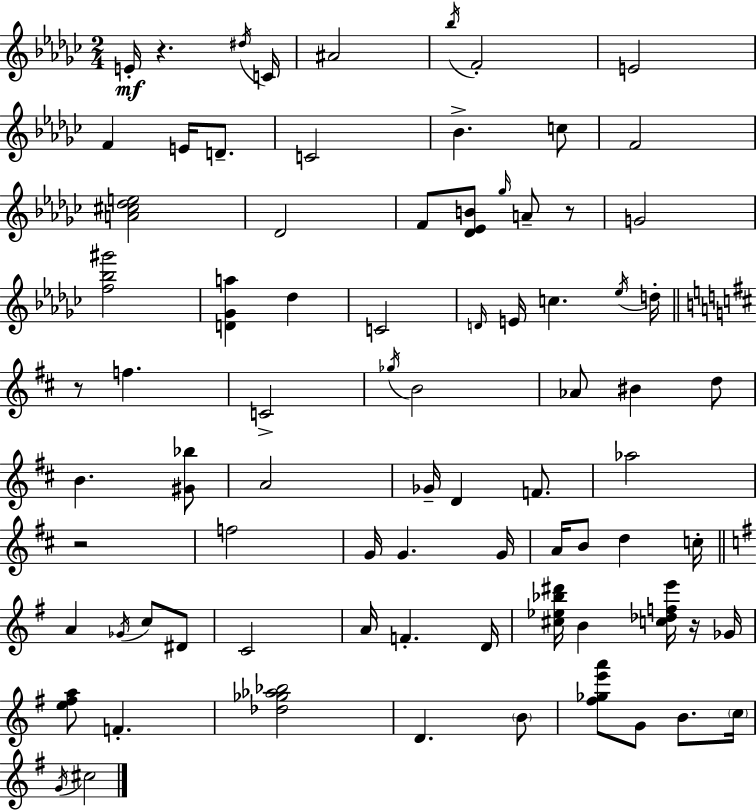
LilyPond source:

{
  \clef treble
  \numericTimeSignature
  \time 2/4
  \key ees \minor
  e'16-.\mf r4. \acciaccatura { dis''16 } c'16 | ais'2 | \acciaccatura { bes''16 } f'2-. | e'2 | \break f'4 e'16 d'8.-- | c'2 | bes'4.-> c''8 | f'2 | \break <a' cis'' des'' e''>2 | des'2 | f'8 <des' ees' b'>8 \grace { ges''16 } a'8-- r8 | g'2 | \break <f'' bes'' gis'''>2 | <d' ges' a''>4 des''4 | c'2 | \grace { d'16 } e'16 c''4. \acciaccatura { ees''16 } d''16-. | \break \bar "||" \break \key d \major r8 f''4. | c'2-> | \acciaccatura { ges''16 } b'2 | aes'8 bis'4 d''8 | \break b'4. <gis' bes''>8 | a'2 | ges'16-- d'4 f'8. | aes''2 | \break r2 | f''2 | g'16 g'4. g'16 | a'16 b'8 d''4 c''16-. | \break \bar "||" \break \key g \major a'4 \acciaccatura { ges'16 } c''8 dis'8 | c'2 | a'16 f'4.-. d'16 | <cis'' ees'' bes'' dis'''>16 b'4 <c'' des'' f'' e'''>16 r16 ges'16 | \break <e'' fis'' a''>8 f'4.-. | <des'' ges'' aes'' bes''>2 | d'4. \parenthesize b'8 | <fis'' ges'' e''' a'''>8 g'8 b'8. \parenthesize c''16 | \break \acciaccatura { g'16 } cis''2 | \bar "|."
}